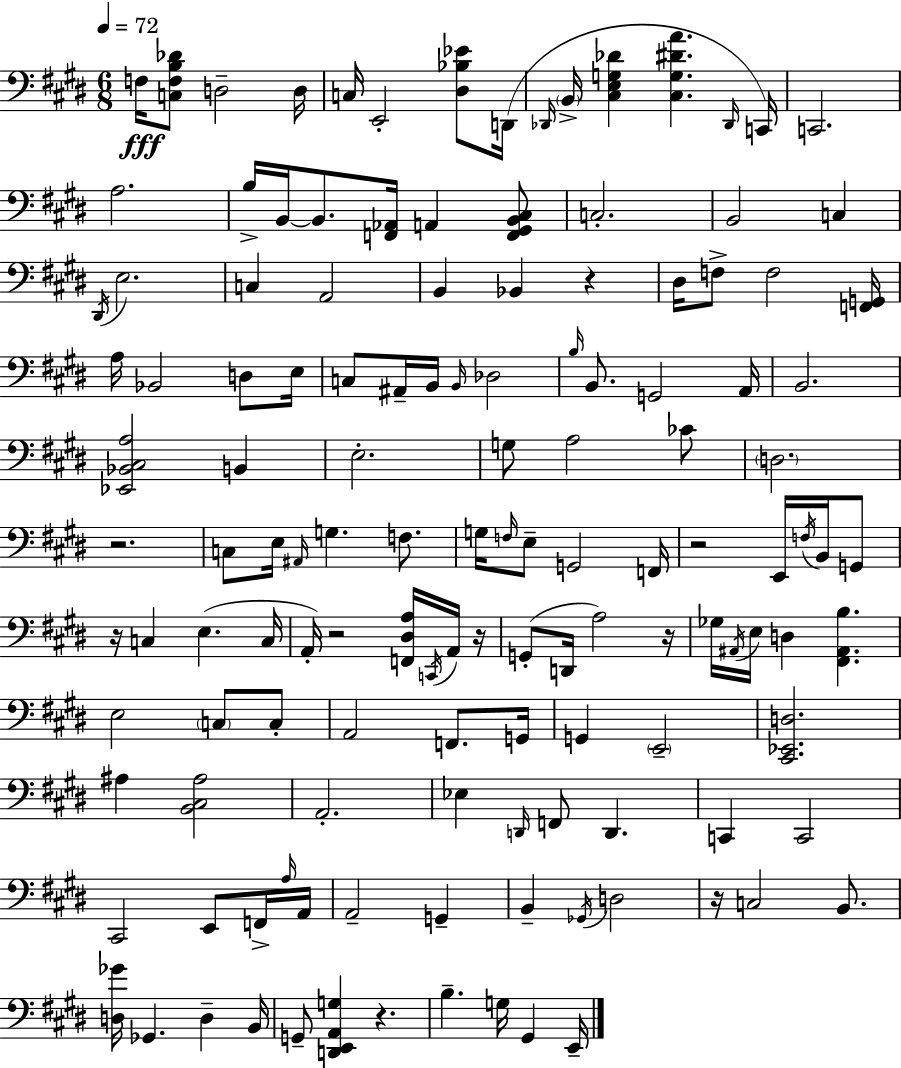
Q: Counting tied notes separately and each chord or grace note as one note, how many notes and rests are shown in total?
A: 134